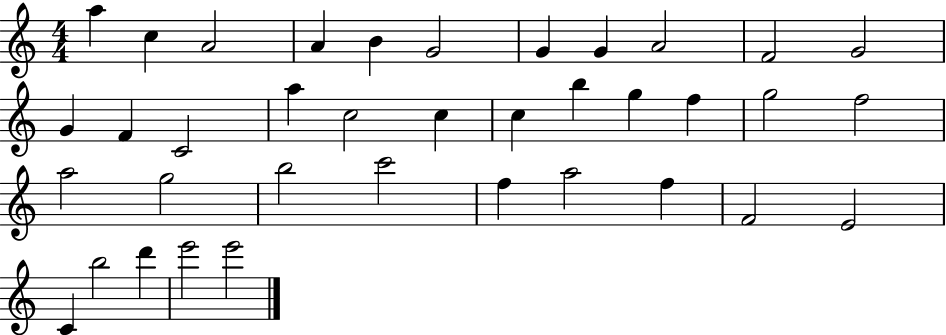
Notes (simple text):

A5/q C5/q A4/h A4/q B4/q G4/h G4/q G4/q A4/h F4/h G4/h G4/q F4/q C4/h A5/q C5/h C5/q C5/q B5/q G5/q F5/q G5/h F5/h A5/h G5/h B5/h C6/h F5/q A5/h F5/q F4/h E4/h C4/q B5/h D6/q E6/h E6/h